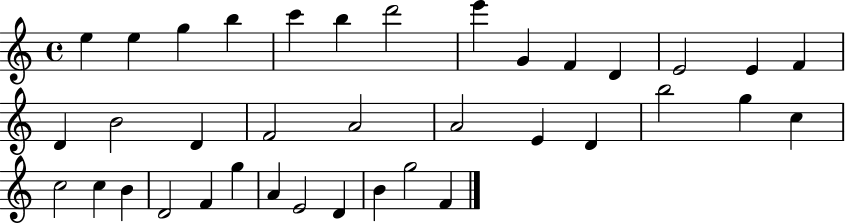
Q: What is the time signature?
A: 4/4